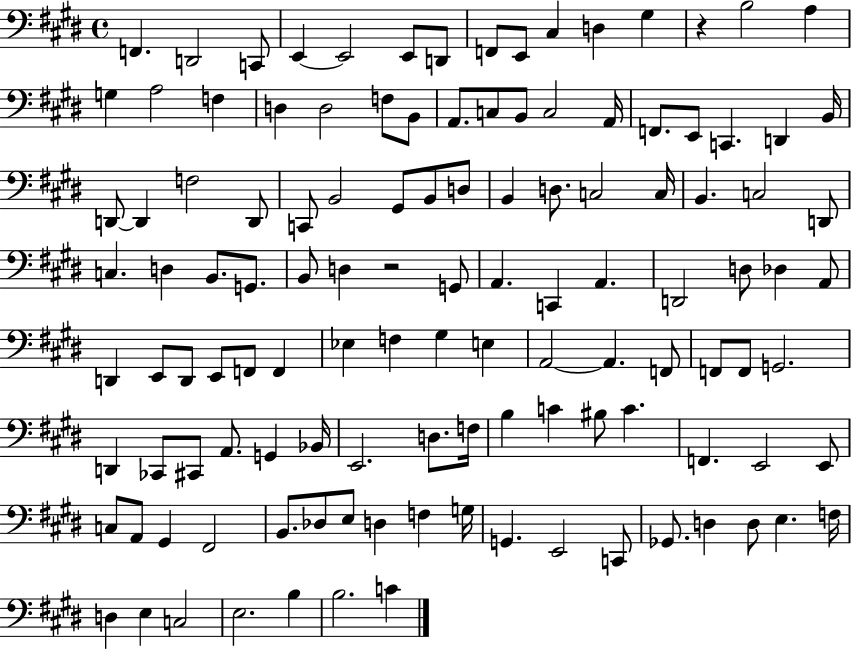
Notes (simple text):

F2/q. D2/h C2/e E2/q E2/h E2/e D2/e F2/e E2/e C#3/q D3/q G#3/q R/q B3/h A3/q G3/q A3/h F3/q D3/q D3/h F3/e B2/e A2/e. C3/e B2/e C3/h A2/s F2/e. E2/e C2/q. D2/q B2/s D2/e D2/q F3/h D2/e C2/e B2/h G#2/e B2/e D3/e B2/q D3/e. C3/h C3/s B2/q. C3/h D2/e C3/q. D3/q B2/e. G2/e. B2/e D3/q R/h G2/e A2/q. C2/q A2/q. D2/h D3/e Db3/q A2/e D2/q E2/e D2/e E2/e F2/e F2/q Eb3/q F3/q G#3/q E3/q A2/h A2/q. F2/e F2/e F2/e G2/h. D2/q Cb2/e C#2/e A2/e. G2/q Bb2/s E2/h. D3/e. F3/s B3/q C4/q B#3/e C4/q. F2/q. E2/h E2/e C3/e A2/e G#2/q F#2/h B2/e. Db3/e E3/e D3/q F3/q G3/s G2/q. E2/h C2/e Gb2/e. D3/q D3/e E3/q. F3/s D3/q E3/q C3/h E3/h. B3/q B3/h. C4/q